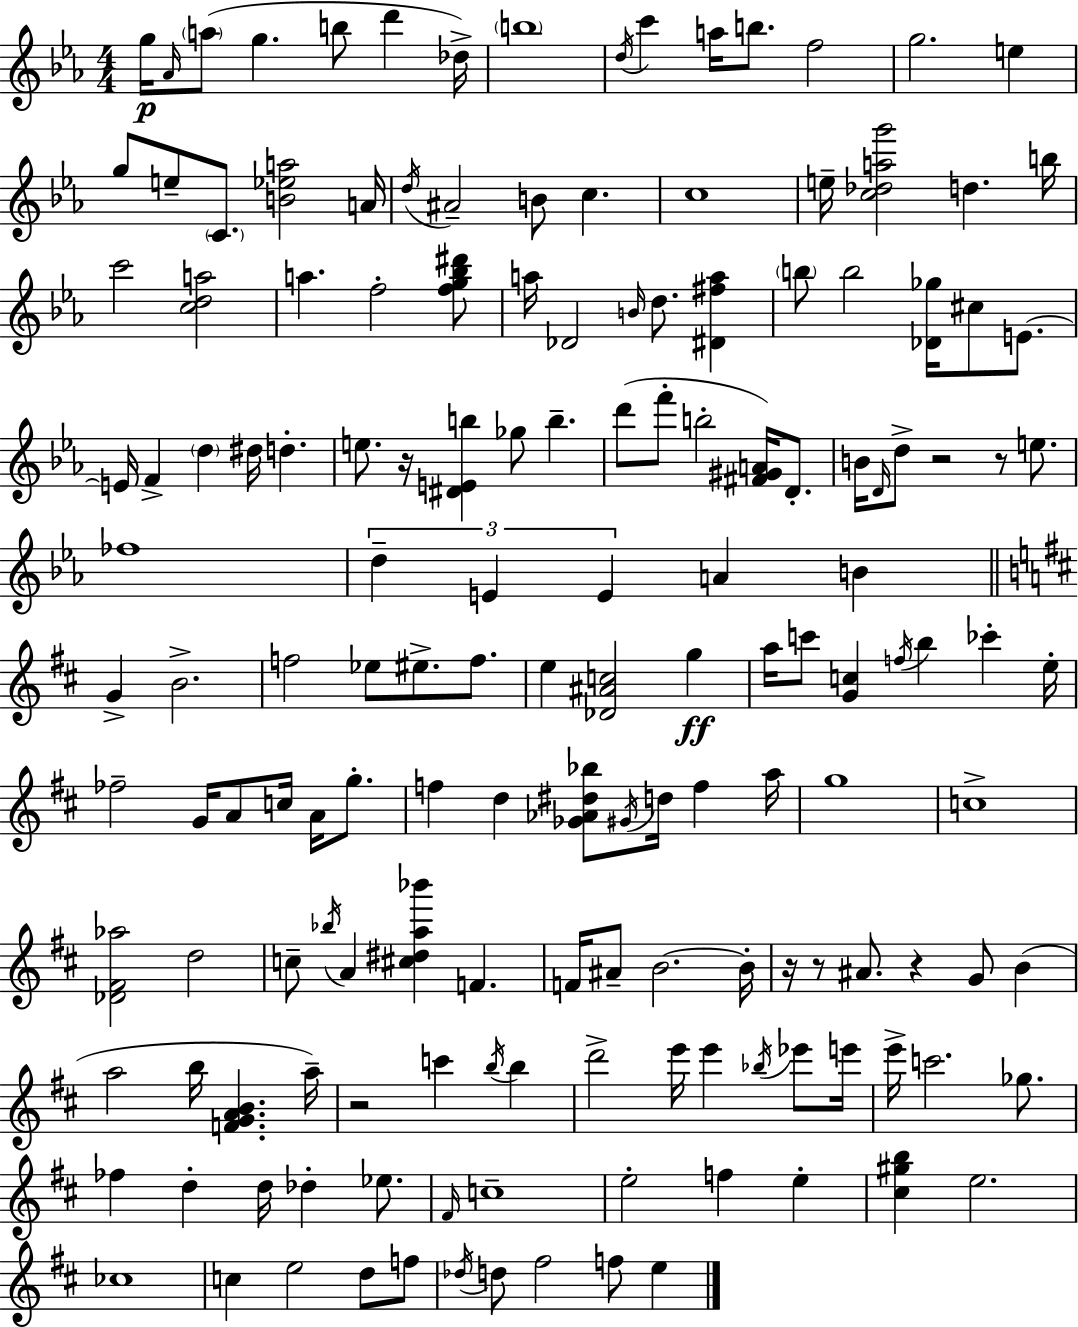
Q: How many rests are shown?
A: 7